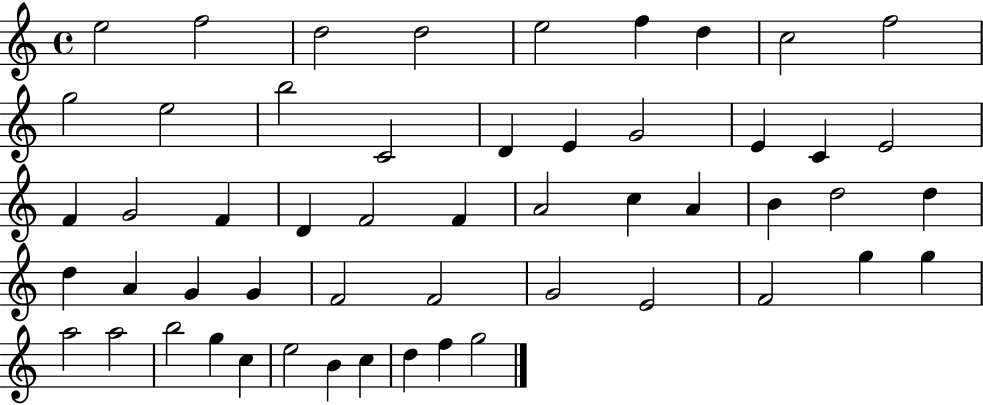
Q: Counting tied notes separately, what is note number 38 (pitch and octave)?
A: G4